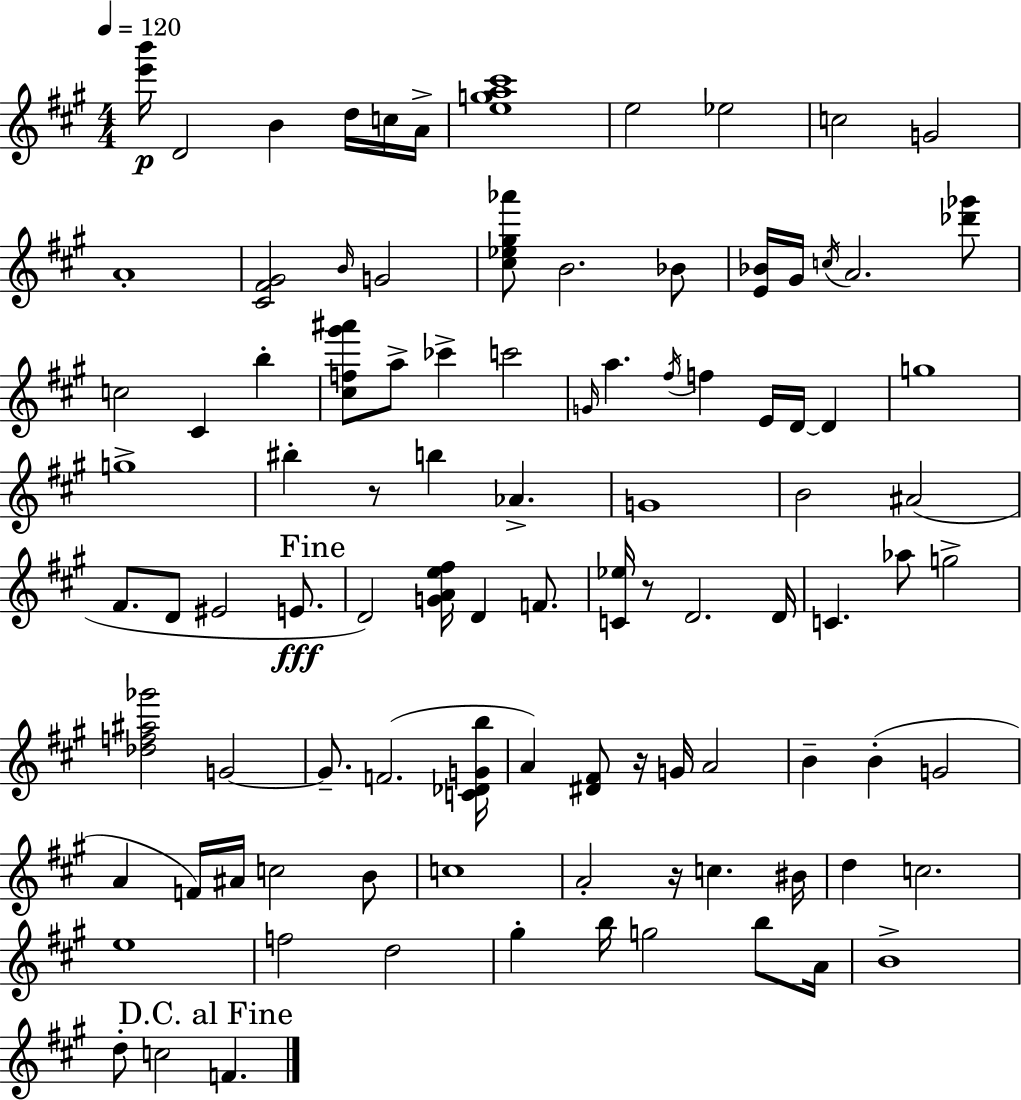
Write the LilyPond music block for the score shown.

{
  \clef treble
  \numericTimeSignature
  \time 4/4
  \key a \major
  \tempo 4 = 120
  <e''' b'''>16\p d'2 b'4 d''16 c''16 a'16-> | <e'' g'' a'' cis'''>1 | e''2 ees''2 | c''2 g'2 | \break a'1-. | <cis' fis' gis'>2 \grace { b'16 } g'2 | <cis'' ees'' gis'' aes'''>8 b'2. bes'8 | <e' bes'>16 gis'16 \acciaccatura { c''16 } a'2. <des''' ges'''>8 | \break c''2 cis'4 b''4-. | <cis'' f'' gis''' ais'''>8 a''8-> ces'''4-> c'''2 | \grace { g'16 } a''4. \acciaccatura { fis''16 } f''4 e'16 d'16~ d'4 | g''1 | \break g''1-> | bis''4-. r8 b''4 aes'4.-> | g'1 | b'2 ais'2( | \break fis'8. d'8 eis'2 e'8.\fff | \once \override Score.RehearsalMark.break-visibility = #begin-of-line-invisible \once \override Score.RehearsalMark.self-alignment-X = #RIGHT \mark "Fine" d'2) <g' a' e'' fis''>16 d'4 f'8. | <c' ees''>16 r8 d'2. d'16 | c'4. aes''8 g''2-> | \break <des'' f'' ais'' ges'''>2 g'2~ | g'8.-- f'2.( <c' des' g' b''>16 | a'4) <dis' fis'>8 r16 g'16 a'2 | b'4-- b'4-.( g'2 | \break a'4 f'16) ais'16 c''2 b'8 | c''1 | a'2-. r16 c''4. bis'16 | d''4 c''2. | \break e''1 | f''2 d''2 | gis''4-. b''16 g''2 b''8 a'16 | b'1-> | \break d''8-. c''2 f'4. | \once \override Score.RehearsalMark.break-visibility = #begin-of-line-invisible \once \override Score.RehearsalMark.self-alignment-X = #RIGHT \mark "D.C. al Fine" \bar "|."
}